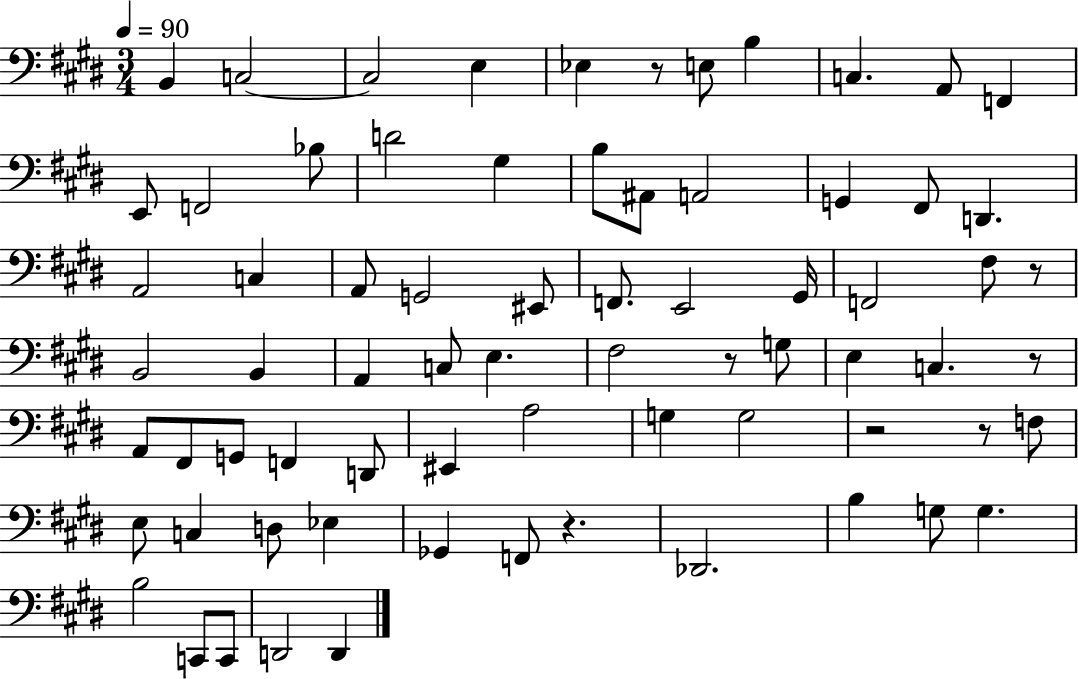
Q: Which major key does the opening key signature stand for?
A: E major